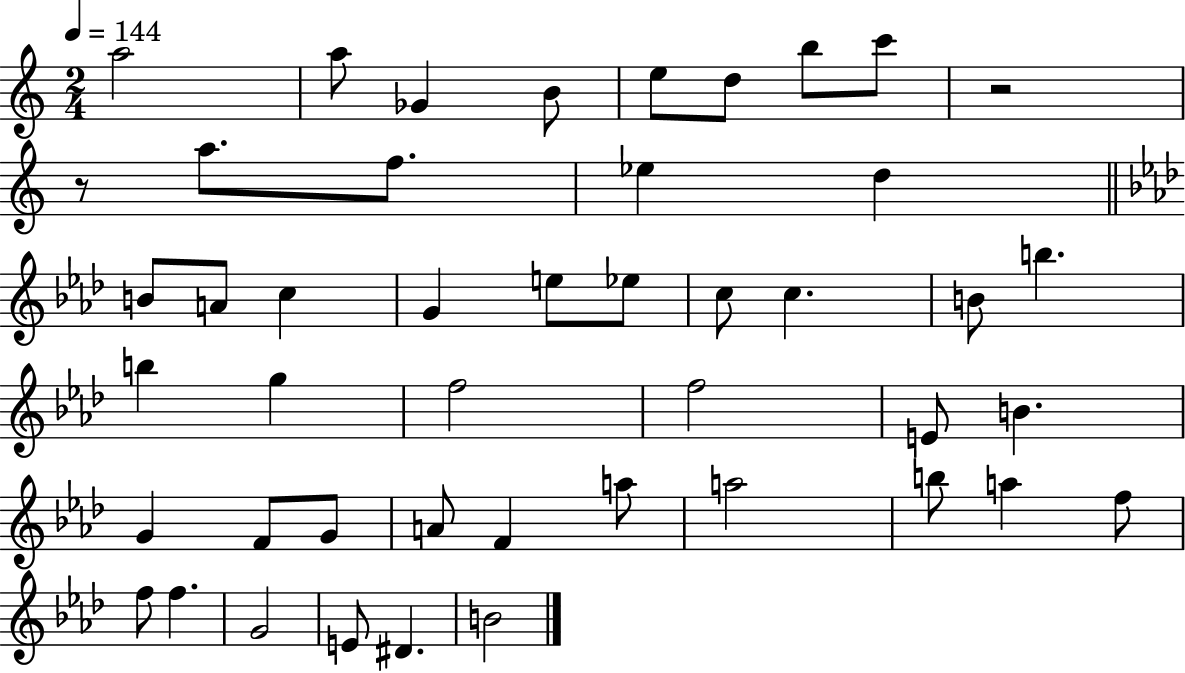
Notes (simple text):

A5/h A5/e Gb4/q B4/e E5/e D5/e B5/e C6/e R/h R/e A5/e. F5/e. Eb5/q D5/q B4/e A4/e C5/q G4/q E5/e Eb5/e C5/e C5/q. B4/e B5/q. B5/q G5/q F5/h F5/h E4/e B4/q. G4/q F4/e G4/e A4/e F4/q A5/e A5/h B5/e A5/q F5/e F5/e F5/q. G4/h E4/e D#4/q. B4/h